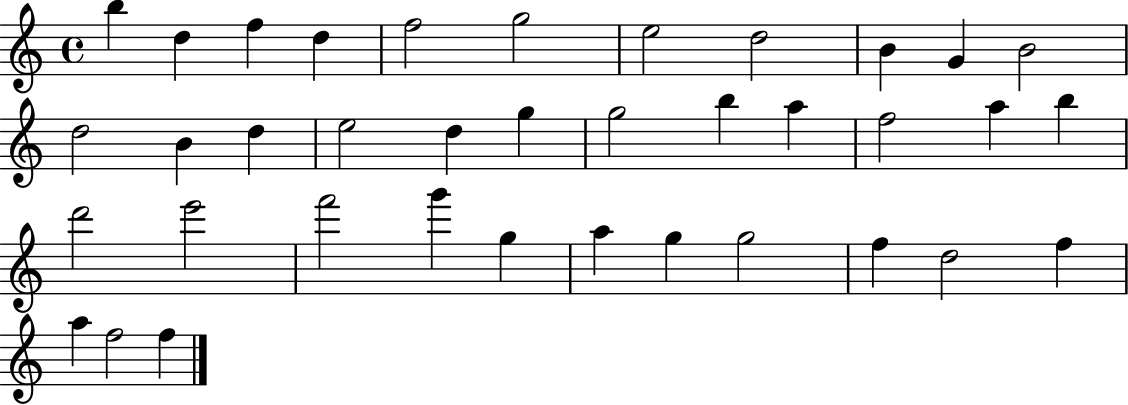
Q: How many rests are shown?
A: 0